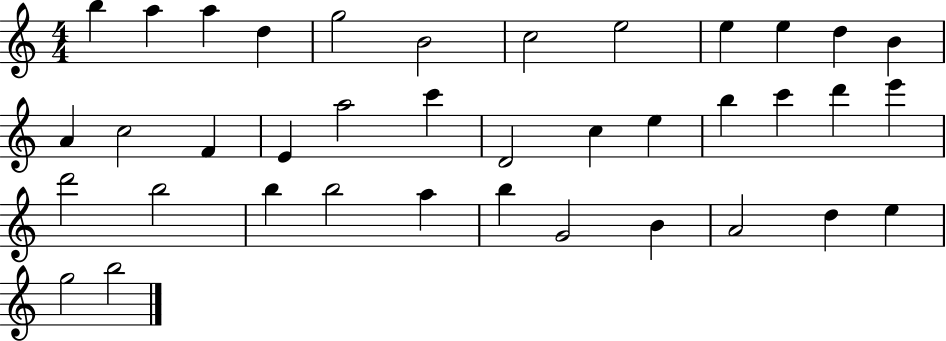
B5/q A5/q A5/q D5/q G5/h B4/h C5/h E5/h E5/q E5/q D5/q B4/q A4/q C5/h F4/q E4/q A5/h C6/q D4/h C5/q E5/q B5/q C6/q D6/q E6/q D6/h B5/h B5/q B5/h A5/q B5/q G4/h B4/q A4/h D5/q E5/q G5/h B5/h